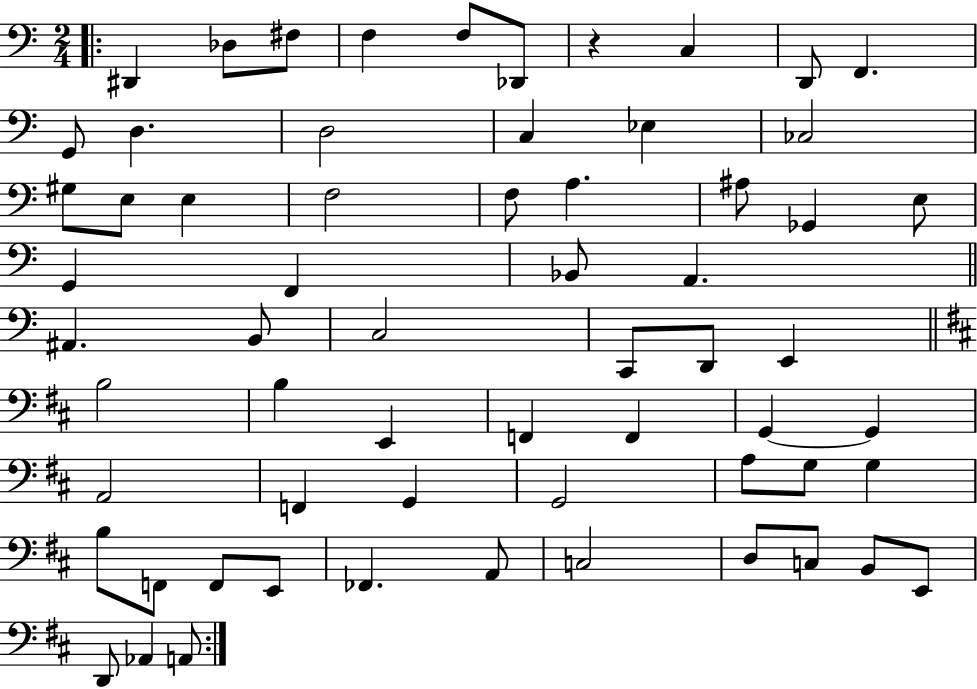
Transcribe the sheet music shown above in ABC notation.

X:1
T:
M:2/4
L:1/8
K:C clef=bass
|: ^D,,2 _D, ^F, | F,2 F, _D,, | z2 C,2 | D,, F,,3 |
G,, D,3 | D,4 | C,2 _E,2 | _C,4 |
^G, E, E,2 | F,4 | F, A,3 | ^A, _G,,2 E, |
G,,2 F,,2 | _B,, A,,3 ||
K:C clef=bass
^A,,3 B,, | C,4 | C,, D,, E,,2 ||
K:D clef=bass
B,4 | B,2 E,,2 | =F,,2 =F,,2 | G,,2- G,,2 |
A,,4 | =F,,2 G,,2 | G,,4 | A, G, G,2 |
B, =F,, =F,, E,, | _F,,3 A,, | =C,4 | D, =C, B,, E,, |
D,, _A,,2 =A,, :|